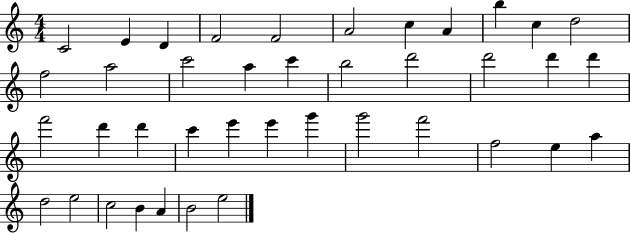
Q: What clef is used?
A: treble